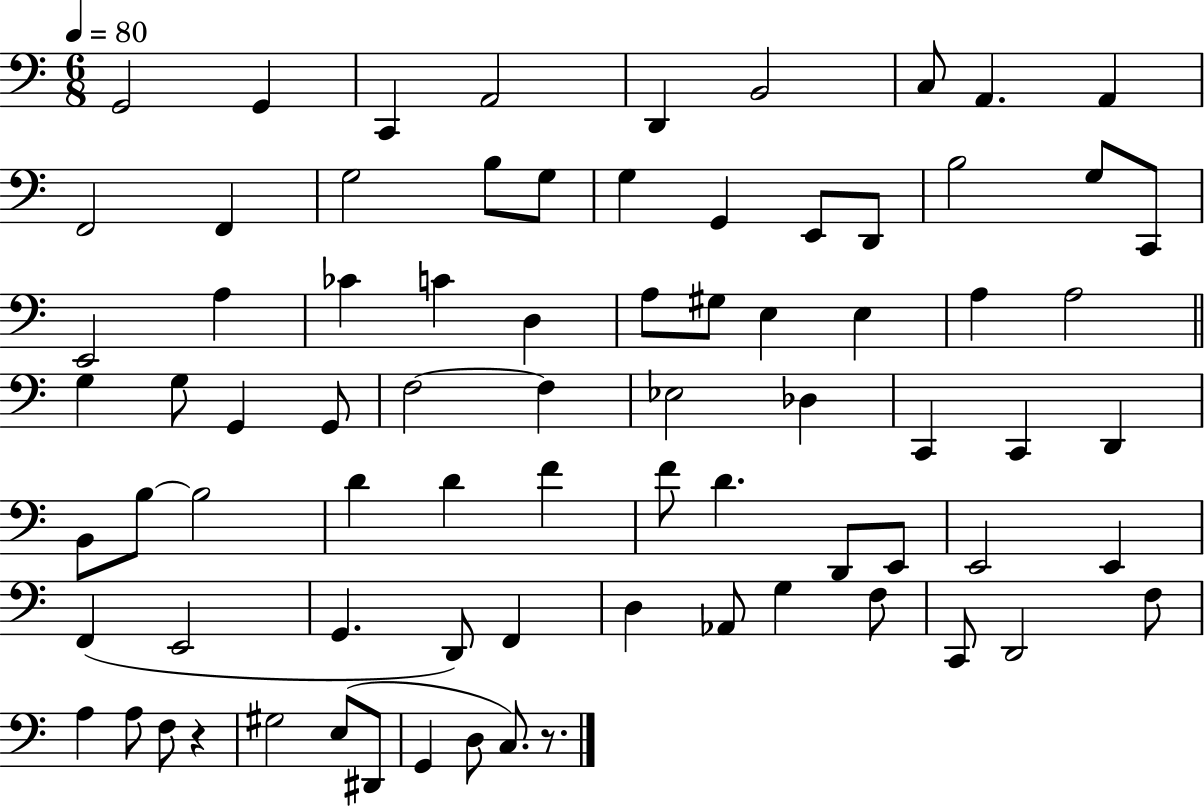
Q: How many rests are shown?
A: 2